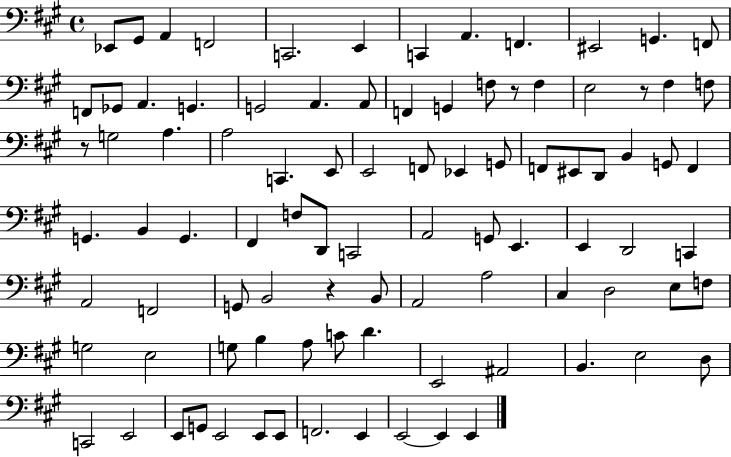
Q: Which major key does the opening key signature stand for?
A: A major